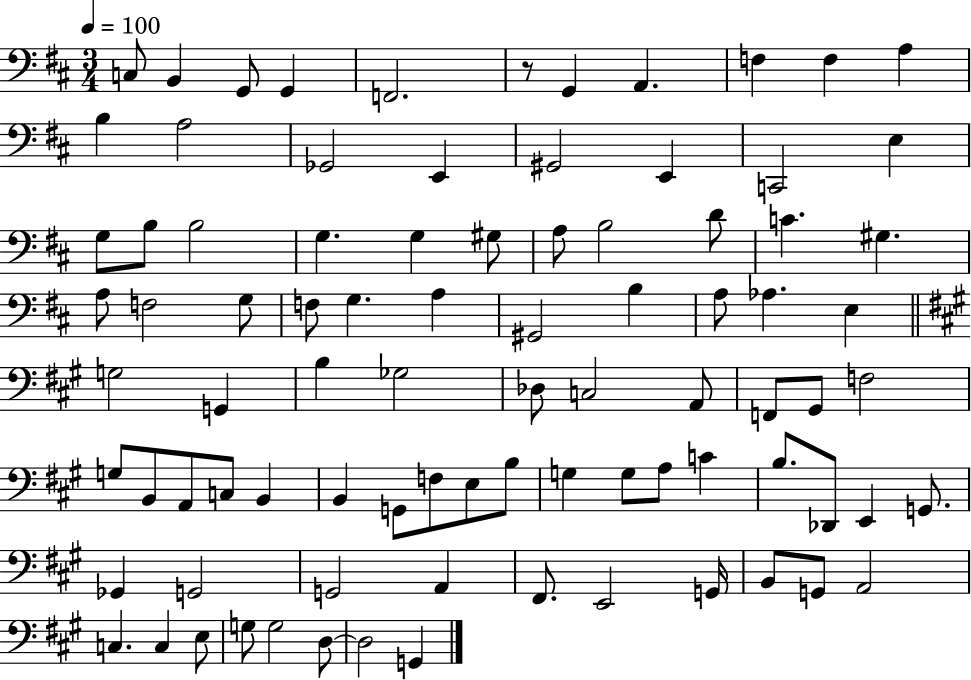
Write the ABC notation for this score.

X:1
T:
M:3/4
L:1/8
Q:1/4=100
K:D clef=bass
=C, B,,2 G,, G,,2 | =F,,6 | z G,,2 A,,3 | =F,2 =F,2 A,2 |
B,2 A,4 | _G,,4 E,,2 | ^G,,4 E,,2 | =C,,4 E,2 |
G, B, B,4 | G,3 G,2 ^G, | A, B,4 D | =C3 ^G,3 |
A, =F,4 G, | =F, G,3 A,2 | ^G,,4 B,2 | A, _A,3 E,2 ||
K:A clef=bass
=G,4 =G,,2 | B,2 _G,4 | _D, =C,4 A,, | =F,, G,, =F,4 |
=G, B,, A,, =C, B,,2 | B,,2 =G,, =F, E, B, | =G,2 =G, A, =C2 | B,3/2 _D,, E,,2 =G,,3/2 |
_G,,2 =G,,4 | =G,,4 A,,2 | F,,3/2 E,,4 =G,,/2 | B,, =G,, A,,4 |
=C,3 =C,2 E, | =G, =G,4 D,- | D,4 =G,,2 |]